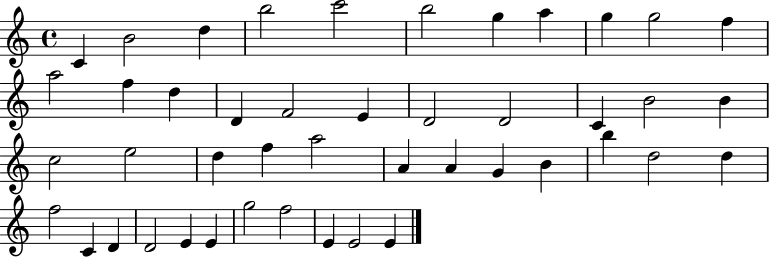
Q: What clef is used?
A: treble